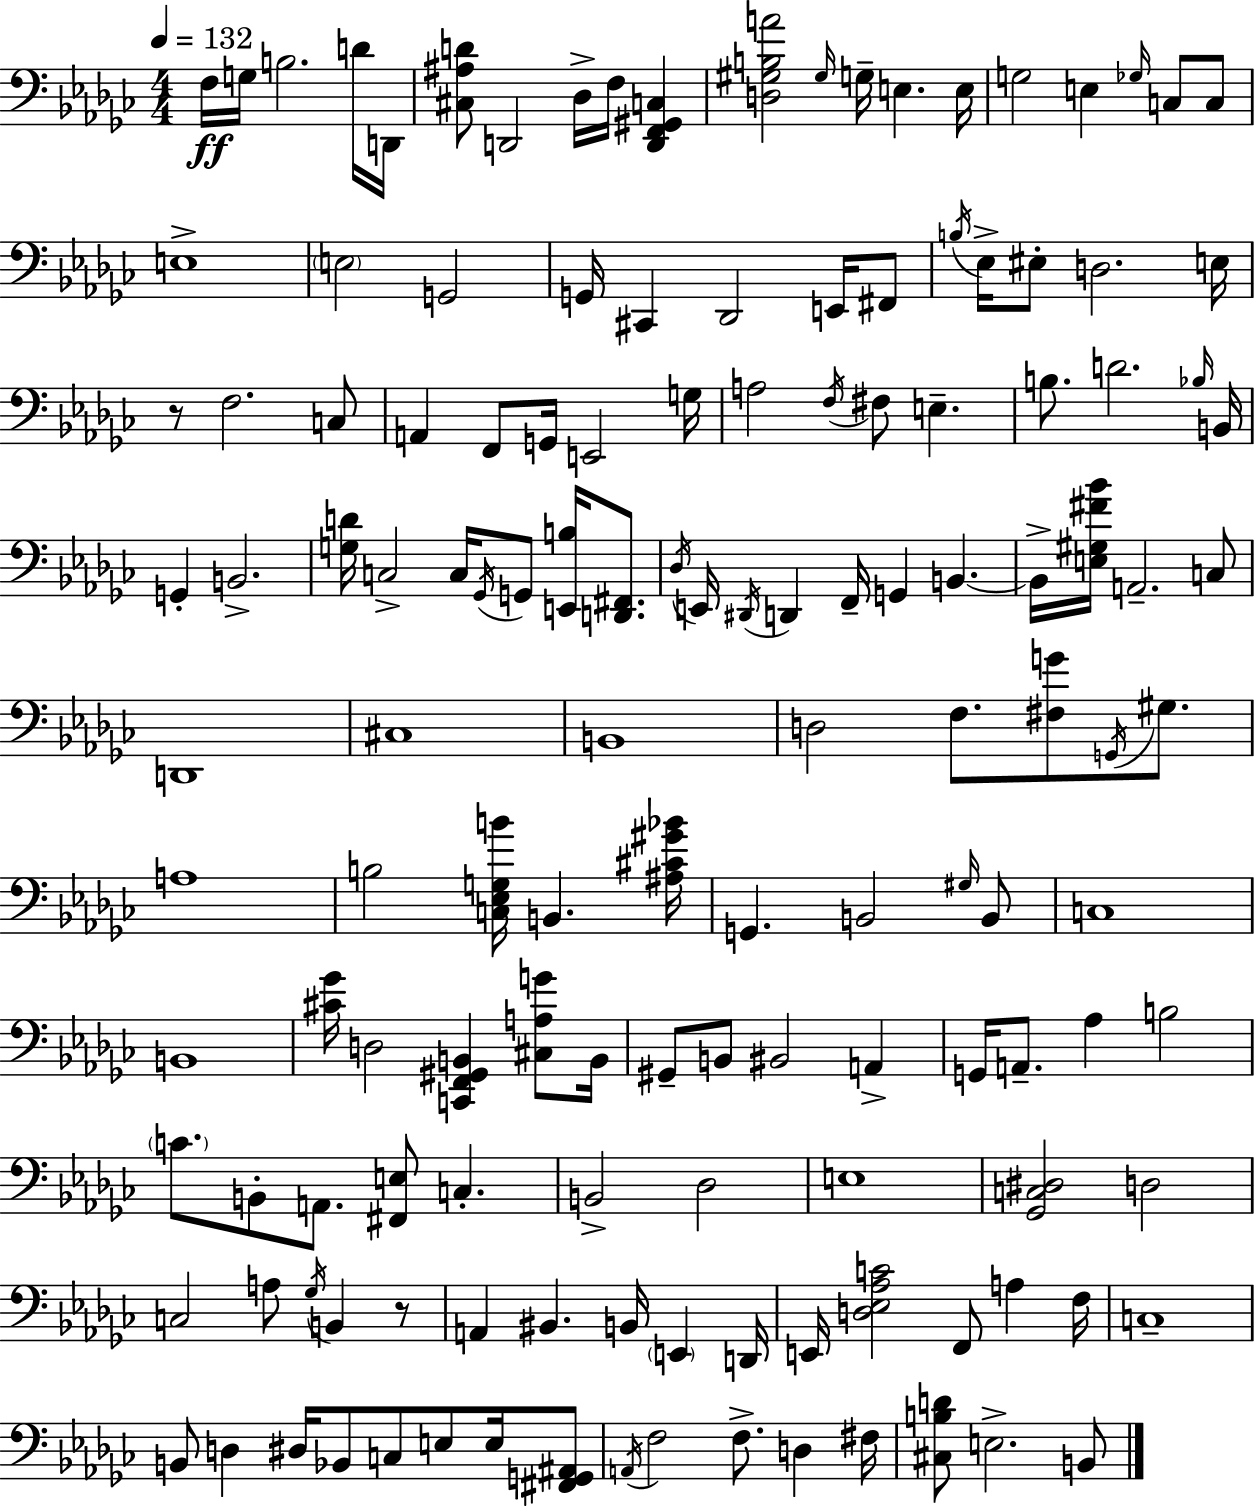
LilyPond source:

{
  \clef bass
  \numericTimeSignature
  \time 4/4
  \key ees \minor
  \tempo 4 = 132
  f16\ff g16 b2. d'16 d,16 | <cis ais d'>8 d,2 des16-> f16 <d, f, gis, c>4 | <d gis b a'>2 \grace { gis16 } g16-- e4. e16 | g2 e4 \grace { ges16 } c8 c8 | \break e1-> | \parenthesize e2 g,2 | g,16 cis,4 des,2 e,16 fis,8 | \acciaccatura { b16 } ees16-> eis8-. d2. e16 | \break r8 f2. c8 | a,4 f,8 g,16 e,2 g16 | a2 \acciaccatura { f16 } fis8 e4.-- | b8. d'2. \grace { bes16 } b,16 | \break g,4-. b,2.-> | <g d'>16 c2-> c16 \acciaccatura { ges,16 } g,8 <e, b>16 <d, fis,>8. | \acciaccatura { des16 } e,16 \acciaccatura { dis,16 } d,4 f,16-- g,4 b,4.~ | b,16-> <e gis fis' bes'>16 a,2.-- c8 | \break d,1 | cis1 | b,1 | d2 f8. <fis g'>8 \acciaccatura { g,16 } gis8. | \break a1 | b2 <c ees g b'>16 b,4. <ais cis' gis' bes'>16 | g,4. b,2 \grace { gis16 } b,8 | c1 | \break b,1 | <cis' ges'>16 d2 <c, f, gis, b,>4 <cis a g'>8 b,16 | gis,8-- b,8 bis,2 a,4-> | g,16 a,8.-- aes4 b2 | \break \parenthesize c'8. b,8-. a,8. <fis, e>8 c4.-. | b,2-> des2 | e1 | <ges, c dis>2 d2 | \break c2 a8 \acciaccatura { ges16 } b,4 r8 | a,4 bis,4. b,16 \parenthesize e,4 d,16 | e,16 <d ees aes c'>2 f,8 a4 f16 | c1-- | \break b,8 d4 dis16 bes,8 c8 e8 e16 <fis, g, ais,>8 | \acciaccatura { a,16 } f2 f8.-> d4 fis16 | <cis b d'>8 e2.-> b,8 | \bar "|."
}